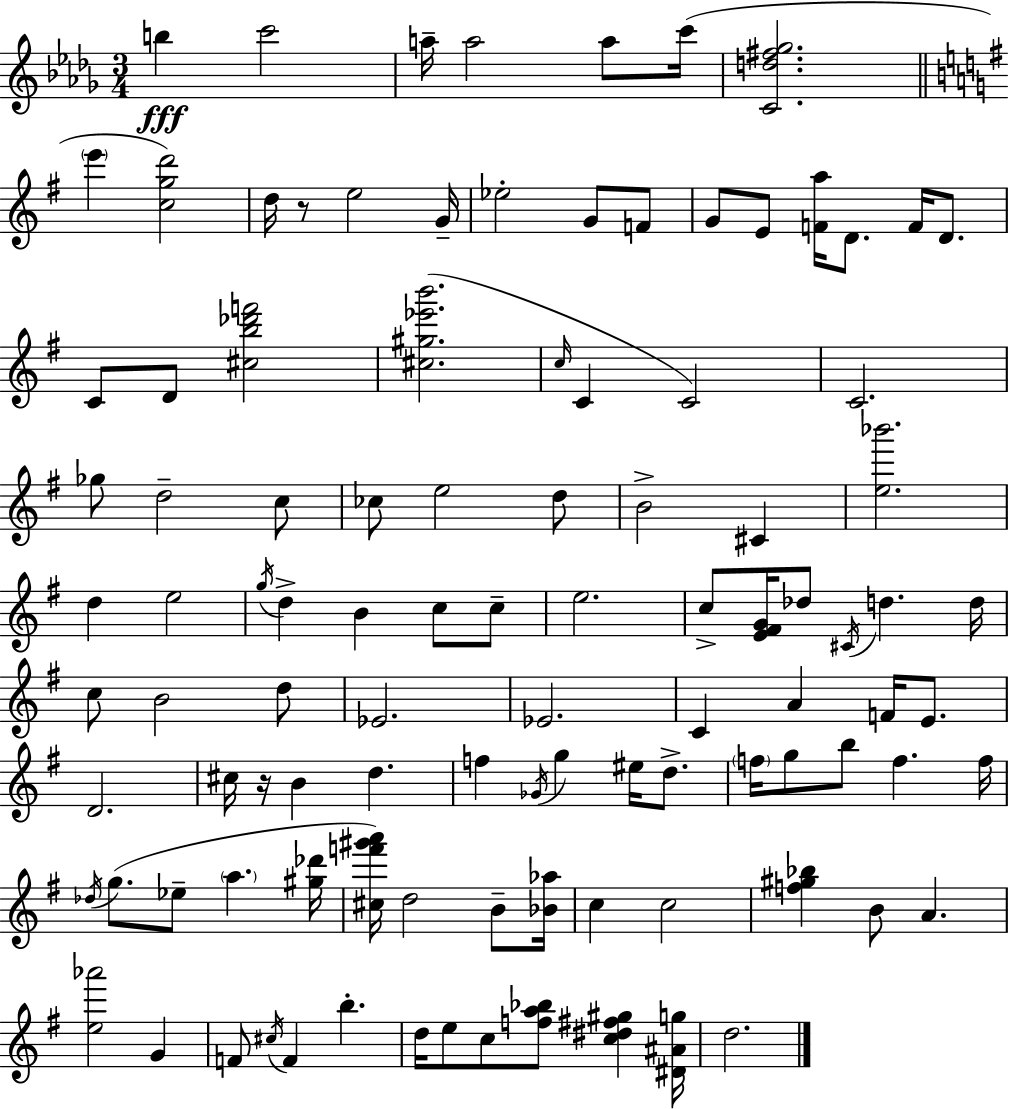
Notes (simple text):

B5/q C6/h A5/s A5/h A5/e C6/s [C4,D5,F#5,Gb5]/h. E6/q [C5,G5,D6]/h D5/s R/e E5/h G4/s Eb5/h G4/e F4/e G4/e E4/e [F4,A5]/s D4/e. F4/s D4/e. C4/e D4/e [C#5,B5,Db6,F6]/h [C#5,G#5,Eb6,B6]/h. {C5/s} C4/q C4/h C4/h. Gb5/e D5/h C5/e Cb5/e E5/h D5/e B4/h C#4/q [E5,Bb6]/h. D5/q E5/h {G5/s} D5/q B4/q C5/e C5/e E5/h. C5/e [E4,F#4,G4]/s Db5/e {C#4/s} D5/q. D5/s C5/e B4/h D5/e Eb4/h. Eb4/h. C4/q A4/q F4/s E4/e. D4/h. C#5/s R/s B4/q D5/q. F5/q {Gb4/s} G5/q E#5/s D5/e. F5/s G5/e B5/e F5/q. F5/s {Db5/s} G5/e. Eb5/e A5/q. [G#5,Db6]/s [C#5,F6,G#6,A6]/s D5/h B4/e [Bb4,Ab5]/s C5/q C5/h [F5,G#5,Bb5]/q B4/e A4/q. [E5,Ab6]/h G4/q F4/e {C#5/s} F4/q B5/q. D5/s E5/e C5/e [F5,A5,Bb5]/e [C5,D#5,F#5,G#5]/q [D#4,A#4,G5]/s D5/h.